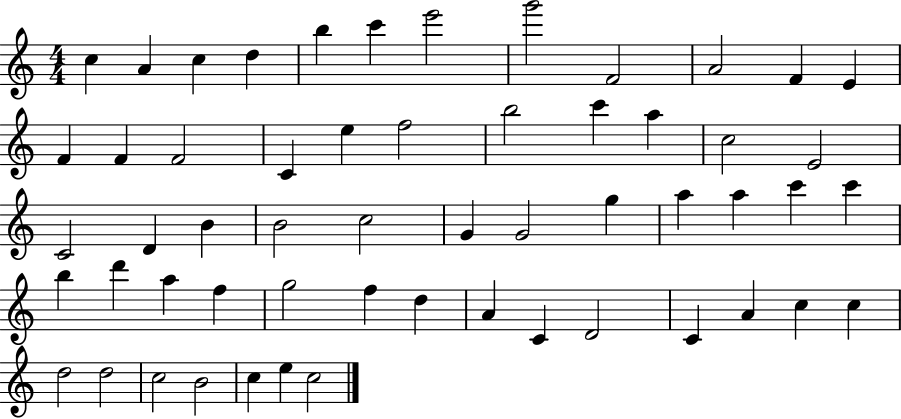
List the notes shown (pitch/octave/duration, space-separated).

C5/q A4/q C5/q D5/q B5/q C6/q E6/h G6/h F4/h A4/h F4/q E4/q F4/q F4/q F4/h C4/q E5/q F5/h B5/h C6/q A5/q C5/h E4/h C4/h D4/q B4/q B4/h C5/h G4/q G4/h G5/q A5/q A5/q C6/q C6/q B5/q D6/q A5/q F5/q G5/h F5/q D5/q A4/q C4/q D4/h C4/q A4/q C5/q C5/q D5/h D5/h C5/h B4/h C5/q E5/q C5/h